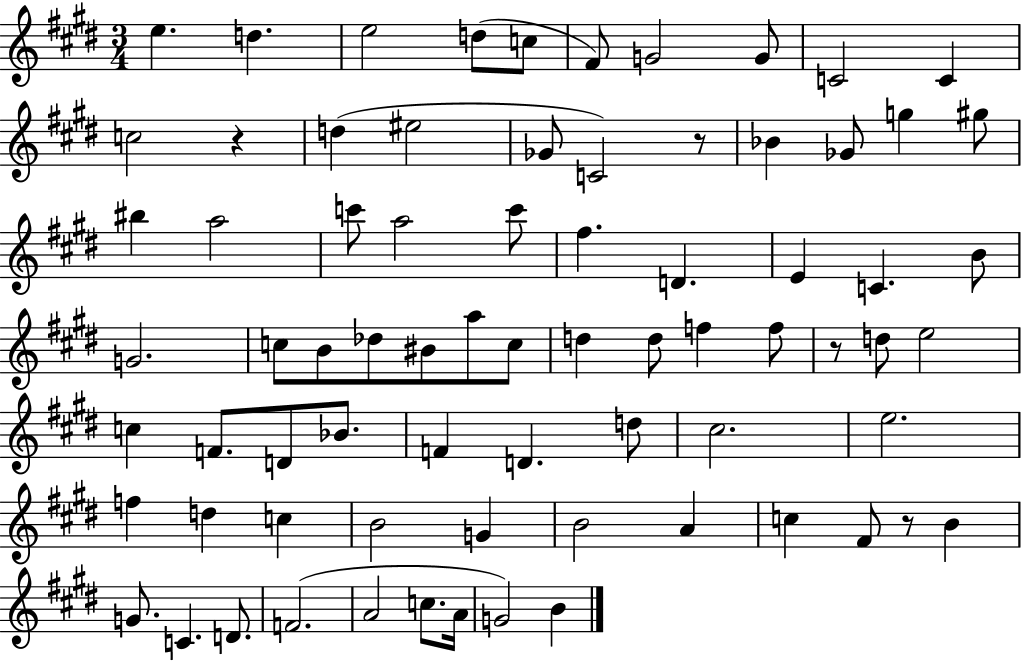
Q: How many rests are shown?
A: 4